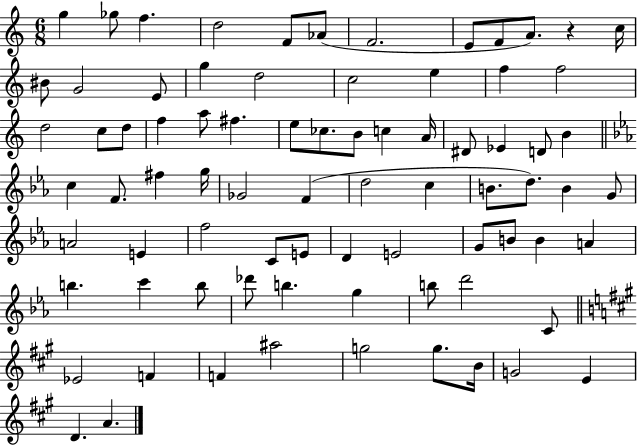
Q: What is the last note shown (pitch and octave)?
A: A4